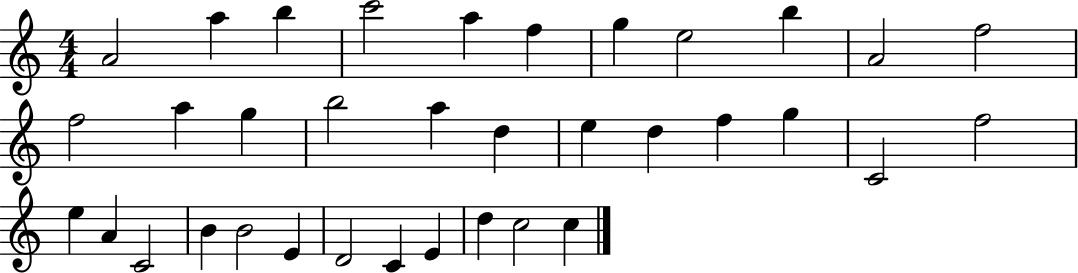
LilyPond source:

{
  \clef treble
  \numericTimeSignature
  \time 4/4
  \key c \major
  a'2 a''4 b''4 | c'''2 a''4 f''4 | g''4 e''2 b''4 | a'2 f''2 | \break f''2 a''4 g''4 | b''2 a''4 d''4 | e''4 d''4 f''4 g''4 | c'2 f''2 | \break e''4 a'4 c'2 | b'4 b'2 e'4 | d'2 c'4 e'4 | d''4 c''2 c''4 | \break \bar "|."
}